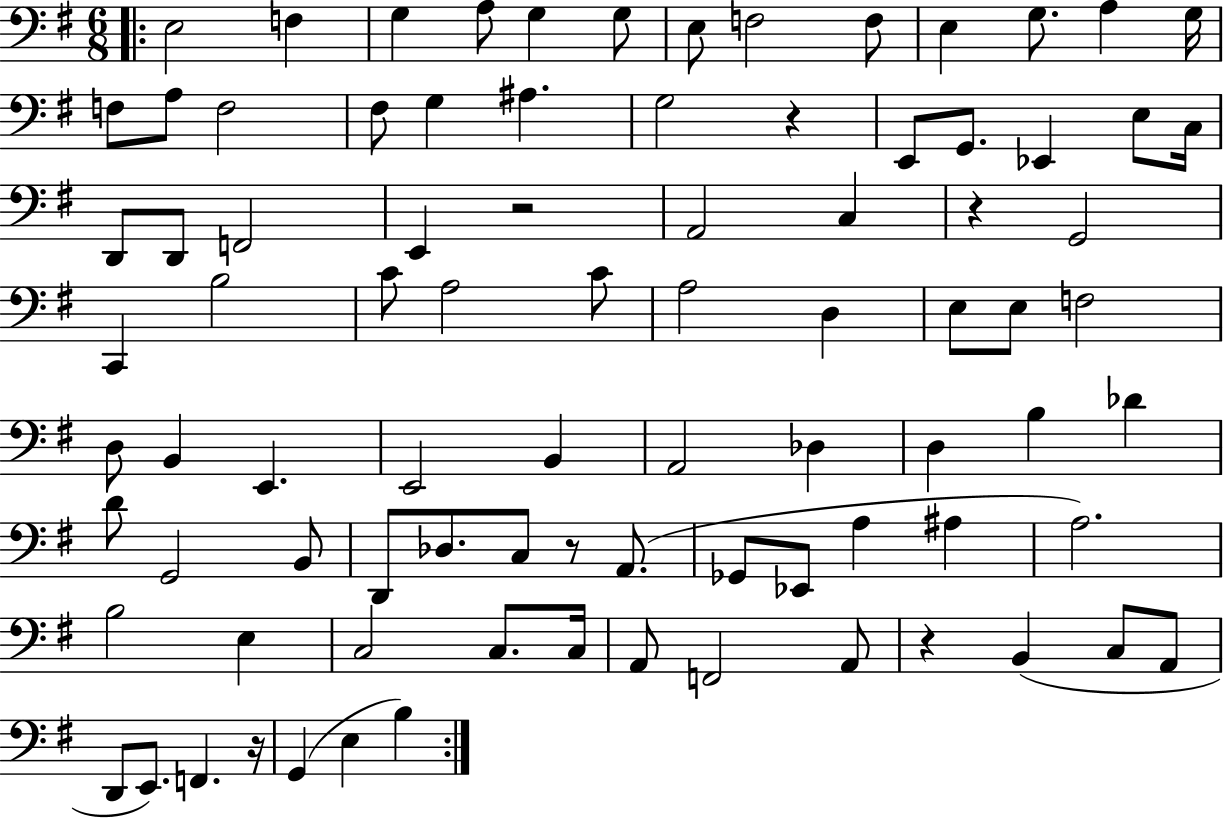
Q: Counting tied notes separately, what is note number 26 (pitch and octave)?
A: D2